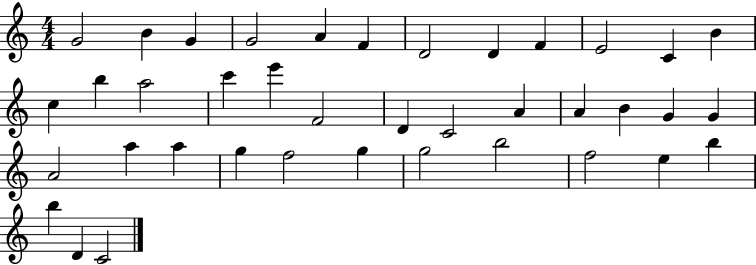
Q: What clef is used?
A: treble